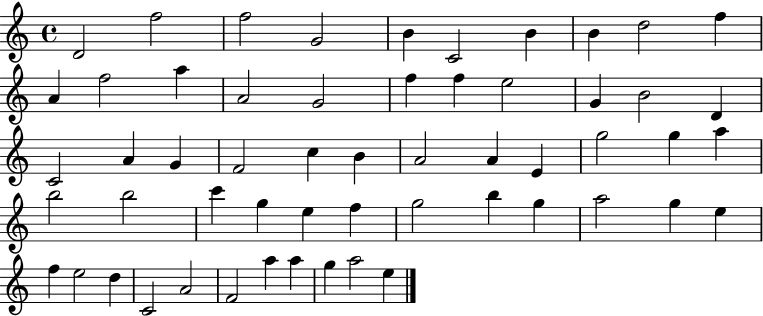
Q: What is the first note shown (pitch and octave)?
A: D4